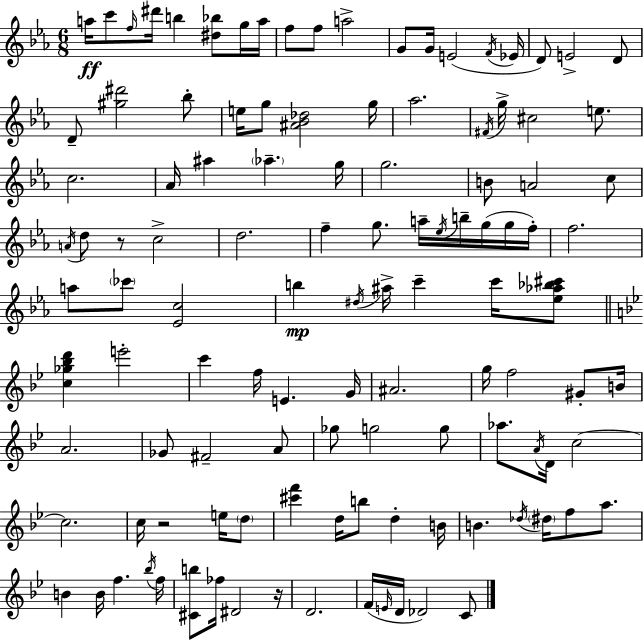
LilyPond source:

{
  \clef treble
  \numericTimeSignature
  \time 6/8
  \key ees \major
  a''16\ff c'''8 \grace { f''16 } dis'''16 b''4 <dis'' bes''>8 g''16 a''16 | f''8 f''8 a''2-> | g'8 g'16 e'2( \acciaccatura { f'16 } ees'16 | d'8) e'2-> d'8 | \break d'8-- <gis'' dis'''>2 bes''8-. | e''16 g''8 <ais' bes' des''>2 g''16 | aes''2. | \acciaccatura { fis'16 } g''16-> cis''2 e''8. | \break c''2. | aes'16 ais''4 \parenthesize aes''4.-- g''16 | g''2. | b'8 a'2 c''8 | \break \acciaccatura { a'16 } d''8 r8 c''2-> | d''2. | f''4-- g''8. a''16-- \acciaccatura { ees''16 } b''16-- g''16( g''16 f''16-.) | f''2. | \break a''8 \parenthesize ces'''8 <ees' c''>2 | b''4\mp \acciaccatura { dis''16 } ais''16-> c'''4-- c'''16 <ees'' aes'' bes'' cis'''>8 | \bar "||" \break \key bes \major <c'' ges'' bes'' d'''>4 e'''2-. | c'''4 f''16 e'4. g'16 | ais'2. | g''16 f''2 gis'8-. b'16 | \break a'2. | ges'8 fis'2-- a'8 | ges''8 g''2 g''8 | aes''8. \acciaccatura { a'16 } d'16 c''2~ | \break c''2. | c''16 r2 e''16 \parenthesize d''8 | <cis''' f'''>4 d''16 b''8 d''4-. b'16 | b'4. \acciaccatura { des''16 } \parenthesize dis''16 f''8 a''8. | \break b'4 b'16 f''4. \acciaccatura { bes''16 } f''16 | <cis' b''>8 fes''16 dis'2 r16 | d'2. | f'16( \grace { e'16 } d'16 des'2) c'8 | \break \bar "|."
}